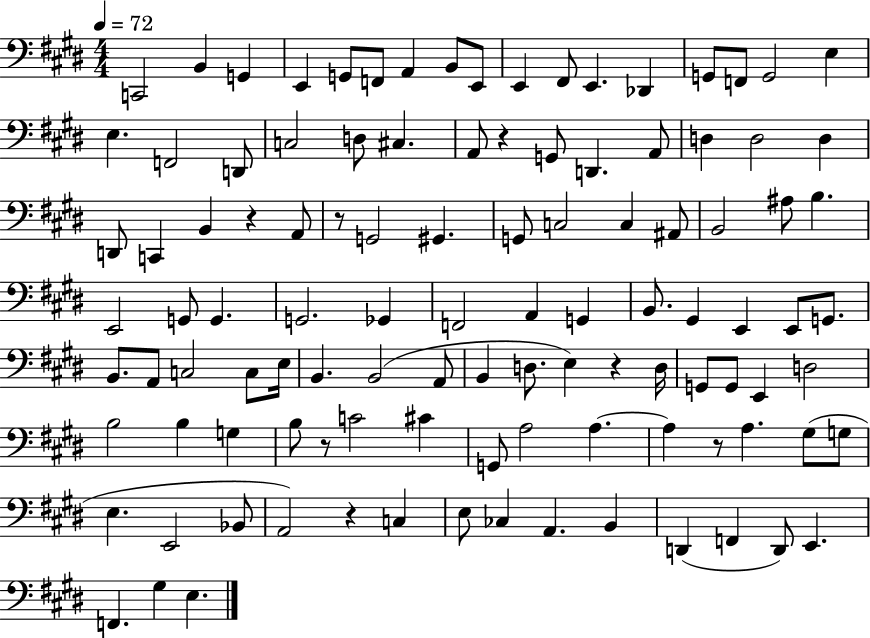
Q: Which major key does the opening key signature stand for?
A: E major